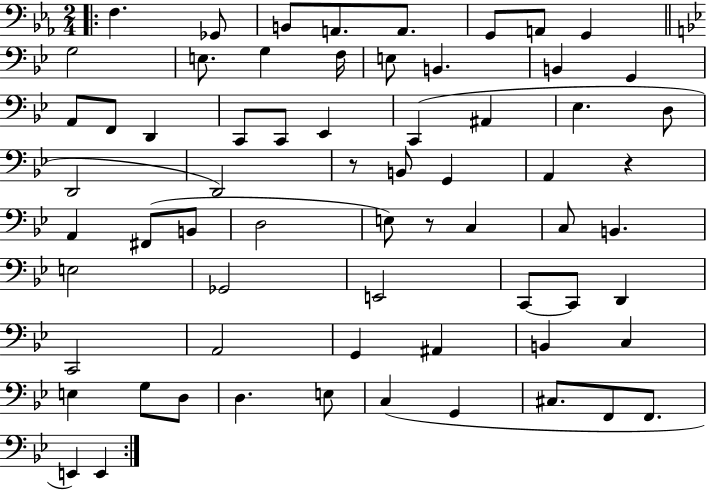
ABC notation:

X:1
T:
M:2/4
L:1/8
K:Eb clef=bass
|: F,3 _G,, | =B,, =A,,3/2 =A,,3/2 | G,, =A,, G,,2 ||
K:Gm clef=bass
G,4 | =E,3/2 G,2 F,/2 | =E, =B,,3 | =B,,2 G,,2 |
A,, F,, D,,2 | C,, C,, E,,2 | (C,,2 ^A,,2 | E,3 D, |
D,,4 | D,,4) | z =B,, G,,2 | A,,2 z2 |
A,,2 (^F,, =B,, | D,4 | =E,) z C,2 | C, =B,,3 |
=E,4 | _G,,4 | =E,,4 | C,,- C,, D,,2 |
C,,4 | A,,4 | G,,2 ^A,,2 | =B,,2 C,2 |
=E,2 G, D, | D,3 =E, | (C,2 G,,2 | ^C,3/2 F,, F,,3/2 |
=E,,2) =E,,2 :|